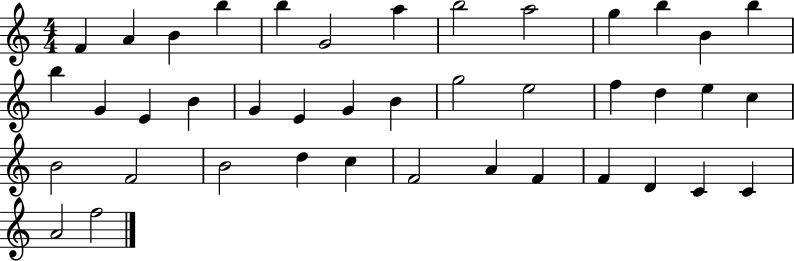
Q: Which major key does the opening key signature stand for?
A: C major